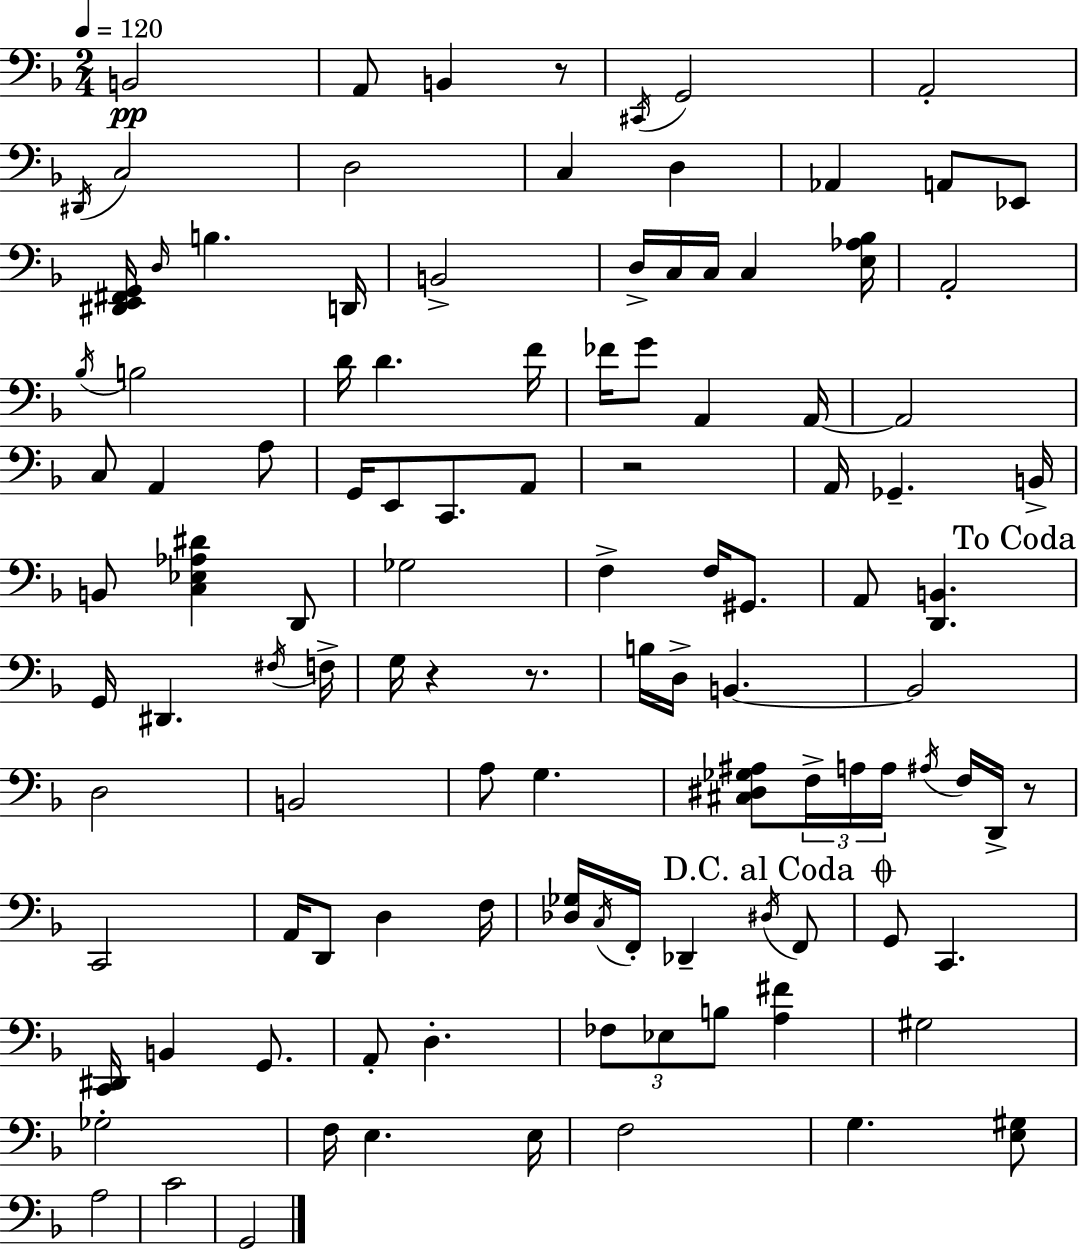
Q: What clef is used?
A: bass